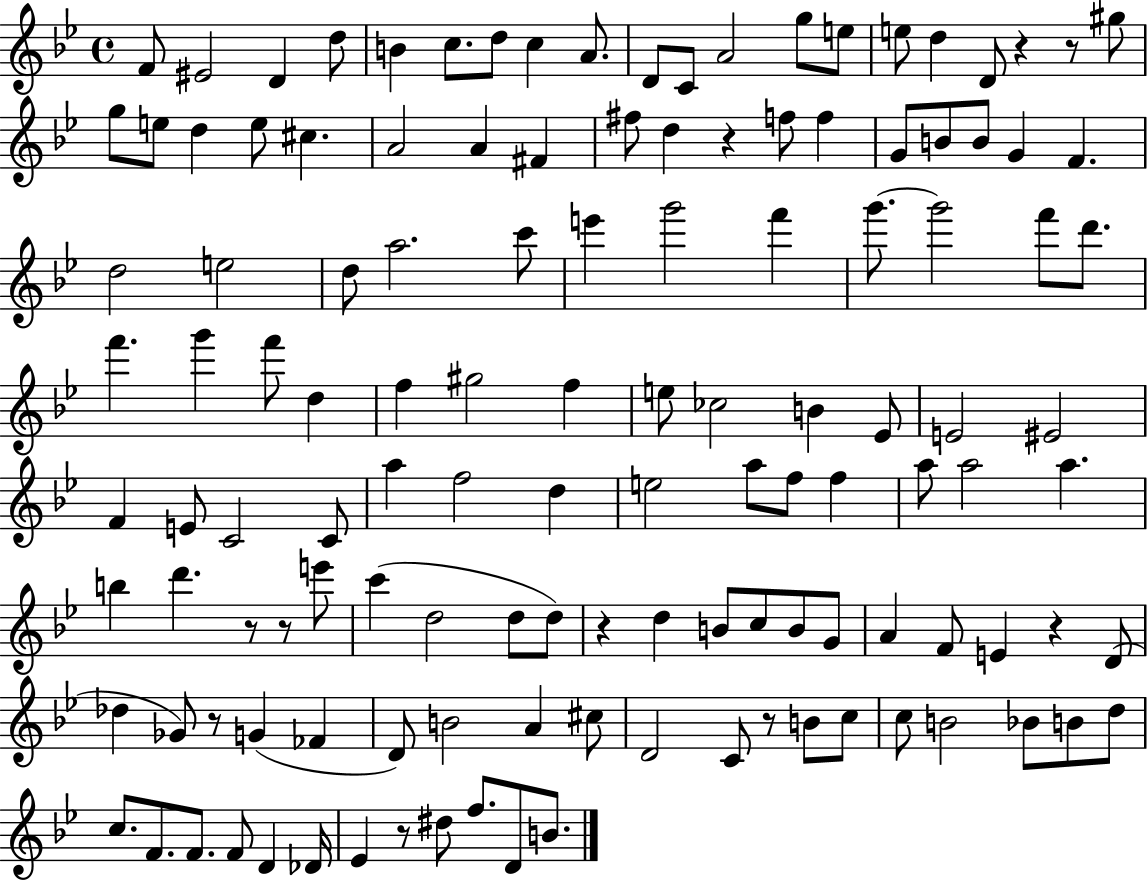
F4/e E#4/h D4/q D5/e B4/q C5/e. D5/e C5/q A4/e. D4/e C4/e A4/h G5/e E5/e E5/e D5/q D4/e R/q R/e G#5/e G5/e E5/e D5/q E5/e C#5/q. A4/h A4/q F#4/q F#5/e D5/q R/q F5/e F5/q G4/e B4/e B4/e G4/q F4/q. D5/h E5/h D5/e A5/h. C6/e E6/q G6/h F6/q G6/e. G6/h F6/e D6/e. F6/q. G6/q F6/e D5/q F5/q G#5/h F5/q E5/e Cb5/h B4/q Eb4/e E4/h E#4/h F4/q E4/e C4/h C4/e A5/q F5/h D5/q E5/h A5/e F5/e F5/q A5/e A5/h A5/q. B5/q D6/q. R/e R/e E6/e C6/q D5/h D5/e D5/e R/q D5/q B4/e C5/e B4/e G4/e A4/q F4/e E4/q R/q D4/e Db5/q Gb4/e R/e G4/q Fb4/q D4/e B4/h A4/q C#5/e D4/h C4/e R/e B4/e C5/e C5/e B4/h Bb4/e B4/e D5/e C5/e. F4/e. F4/e. F4/e D4/q Db4/s Eb4/q R/e D#5/e F5/e. D4/e B4/e.